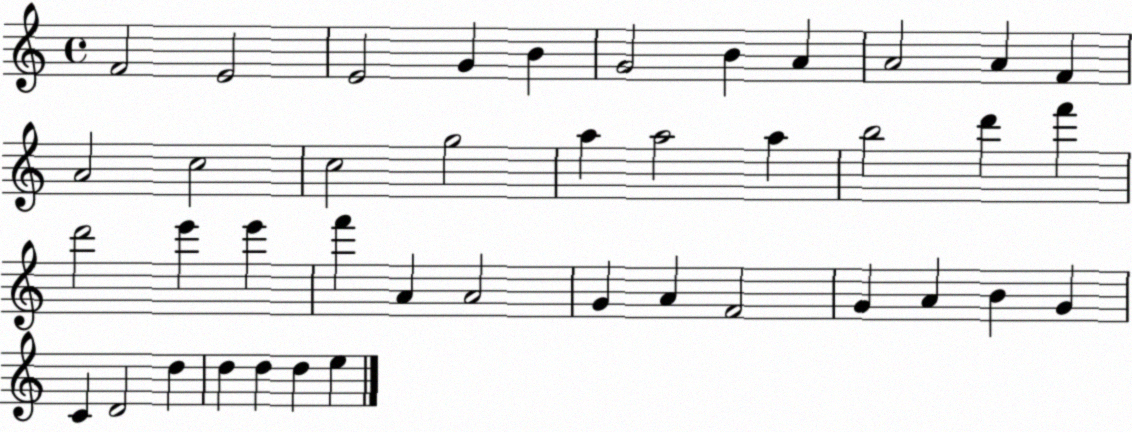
X:1
T:
M:C
L:1/8
K:C
F4 E4 | E4 G2 B2 | G4 B2 A2 | A4 A2 F2 |
A4 c4 | c4 g4 | a2 a4 a2 | b4 d'2 f'2 |
d'4 e'2 e'2 | f'2 A2 A4 | G2 A2 F4 | G2 A2 B2 G2 |
C2 D4 d2 | d2 d2 d2 e2 |]